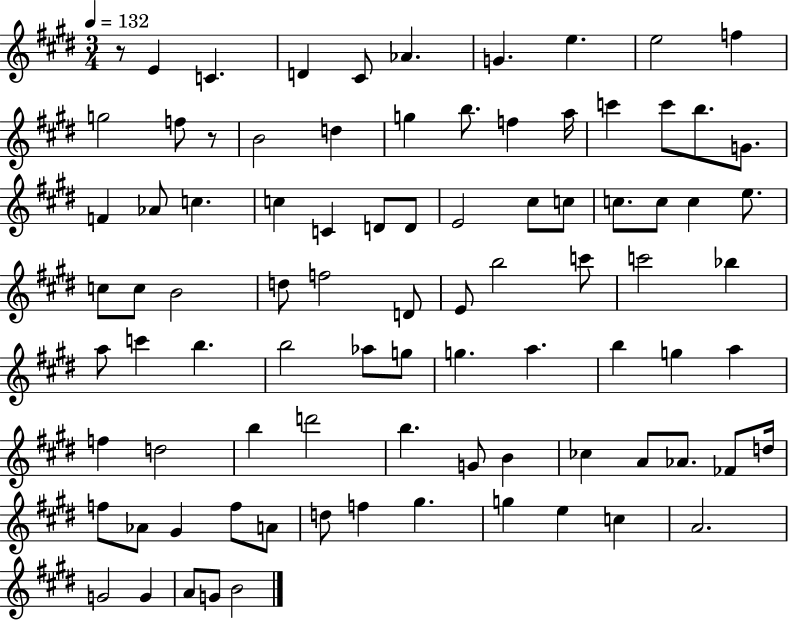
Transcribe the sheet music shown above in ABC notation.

X:1
T:
M:3/4
L:1/8
Q:1/4=132
K:E
z E2 =C3 | =D2 C _A3 | =G3 e3 | e4 =f2 |
=g4 =f z | B4 =d2 | =g2 b3/2 =f2 a/2 | =c'2 =c' b3/2 =G3/2 |
=F2 _A =c3 | =c2 =C2 =D =D | E4 c =c | =c3/2 =c =c2 e3/2 |
=c =c B4 | =d =f4 =D | E b4 =c' | =c'4 _b2 |
a =c'2 b3 | b4 _a =g | =g3 a3 | b2 =g2 a2 |
=f2 =d4 | b2 =d'4 | b3 =G B2 | _c2 A _A3/2 _F =d/2 |
=f _A G2 =f =A | =d =f2 g3 | =g2 e2 =c2 | A6 |
=G4 =G2 | A =G B4 |]